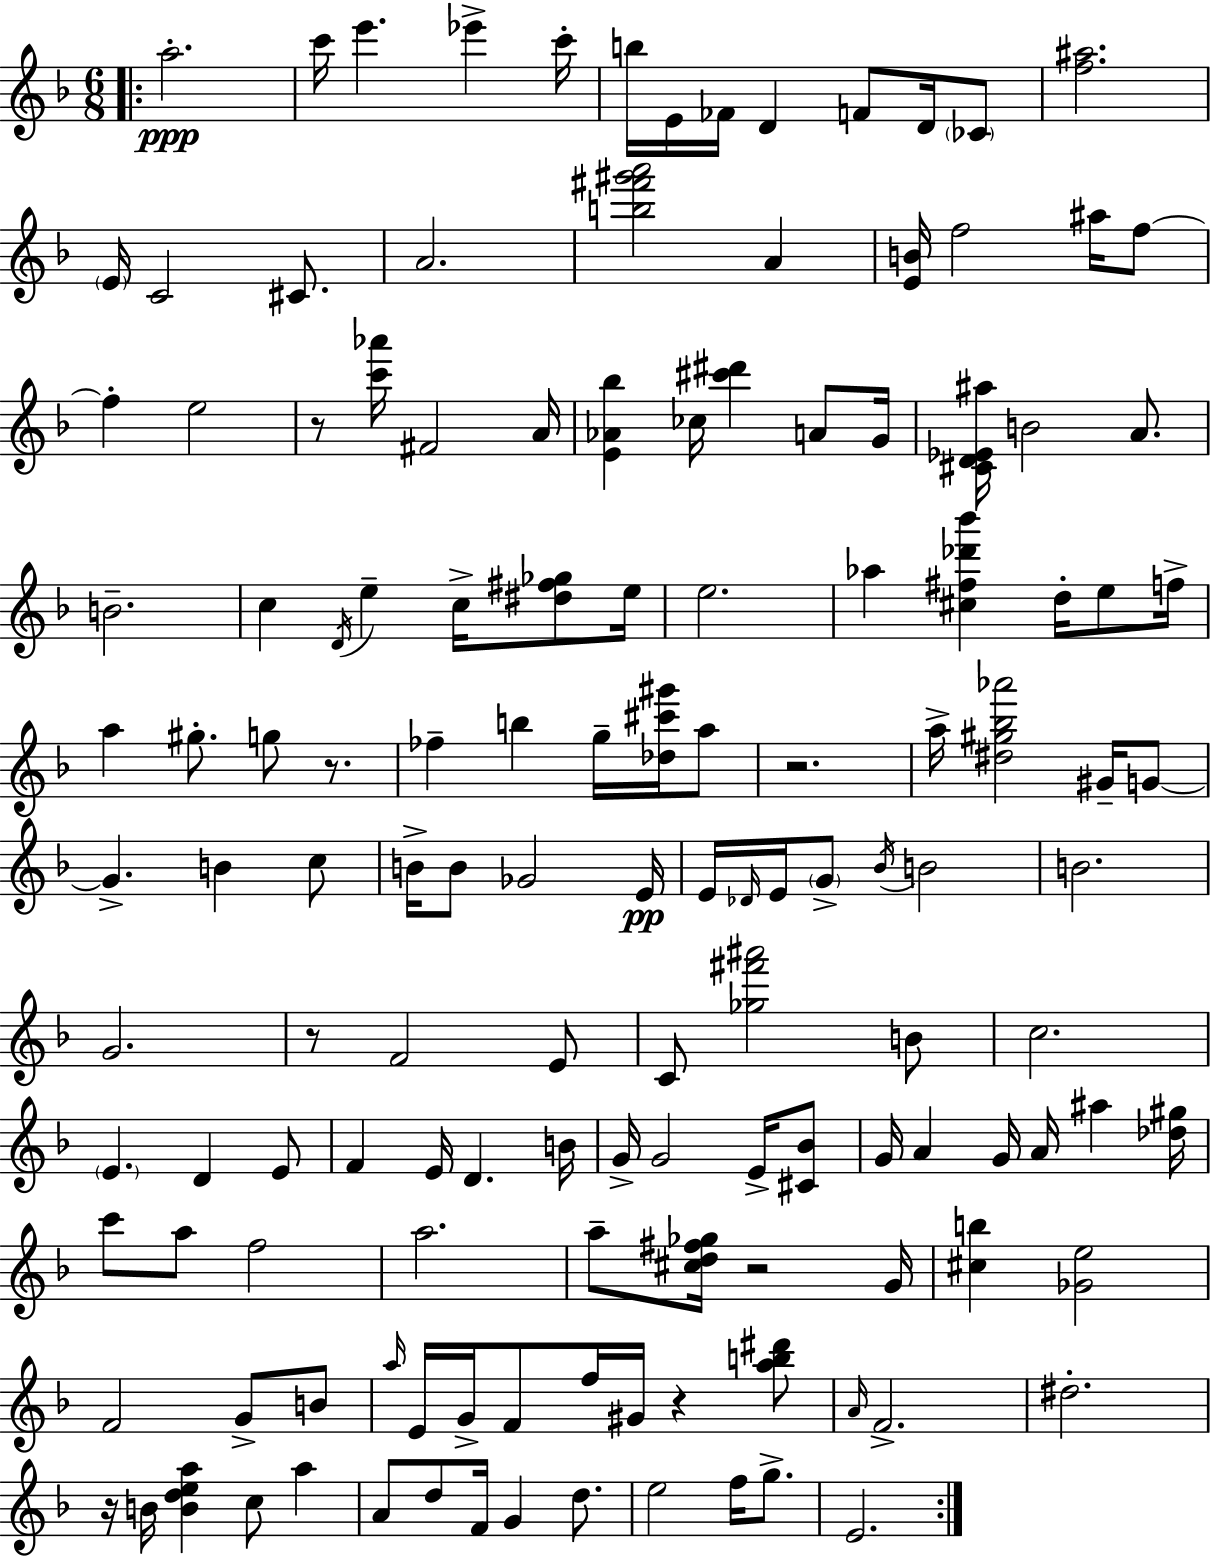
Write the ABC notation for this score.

X:1
T:
M:6/8
L:1/8
K:F
|: !ppp!.a6 | c'/2 e'3 !accent!_e'2 .c'/2 | =b/2 E/2 _F/2 D2 =F D/2 _C | [f^a]6 |
E/2 C4 ^C3/2 | A6 | [=b^f'^g'a']4 A2 | [E=B]/2 f4 ^a/2 f- |
.f2 e4 | z [c'_a']/2 ^F4 =A/2 | [E_Ab]2 _c/2 [^c'^d']2 =A G/2 | [^CD_E^a]/2 =B4 =A3/2 |
!tenuto!=B6 | c2 {/D/2} !tenuto!e2 !accent!c/2 [^d^f_g] e/2 | e6 | _a2 [^c^f_d'b']2 .=d/2 e !accent!=f/2 |
a2 .^g3/2 =g z3/2 | !tenuto!_f2 =b2 !tenuto!g/2 [_d^c'^g']/2 a | z6 | !accent!a/2 [^d^gb_a']4 !tenuto!^G/2 =G- |
!accent!G3 =B2 c | !accent!=B/2 =B _G4 !pp!E/2 | E/2 {_D/2} E/2 !accent!G {/B/2} =B4 | =B6 |
G6 | z F4 E | C [_g^f'^a']4 =B | c6 |
E3 D2 E | F2 E/2 D3 =B/2 | !accent!G/2 G4 !accent!E/2 [^CB] | G/2 A2 G/2 A/2 ^a2 [_d^g]/2 |
c' a f4 | a6 | !tenuto!a [^cd^f_g]/2 z4 =G/2 | [^c=b]2 [_Ge]4 |
F4 !accent!G =B | {a/2} E/2 !accent!G/2 F f/2 ^G/2 z2 [a=b^d'] | {A/2} !accent!F6 | .^d6 |
z/2 =B/2 [=Bdea]2 c a2 | A d F/2 G2 d3/2 | e4 f/2 !accent!g3/2 | E6 :|